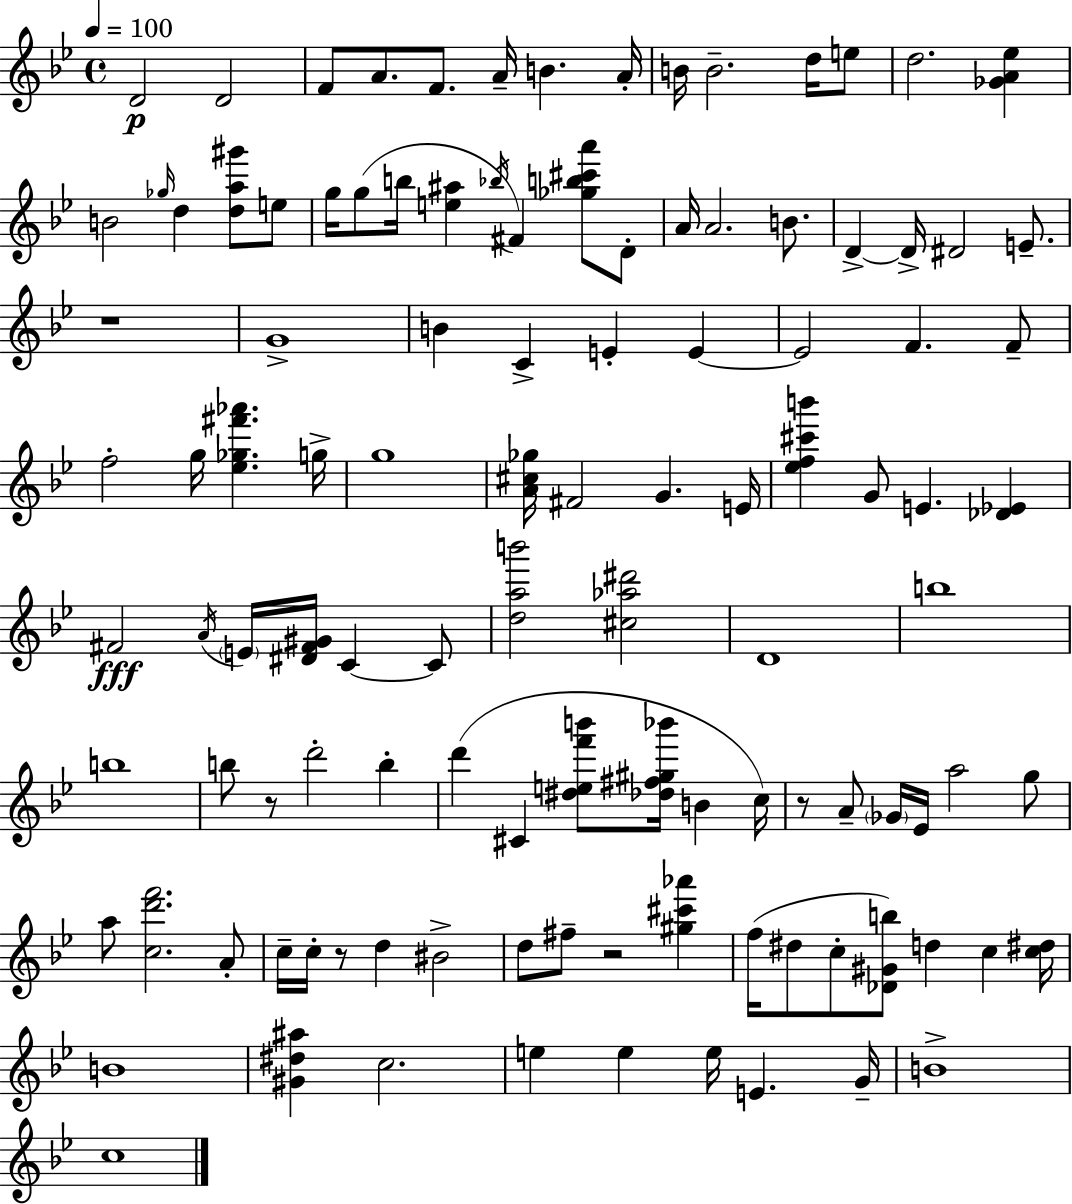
{
  \clef treble
  \time 4/4
  \defaultTimeSignature
  \key g \minor
  \tempo 4 = 100
  d'2\p d'2 | f'8 a'8. f'8. a'16-- b'4. a'16-. | b'16 b'2.-- d''16 e''8 | d''2. <ges' a' ees''>4 | \break b'2 \grace { ges''16 } d''4 <d'' a'' gis'''>8 e''8 | g''16 g''8( b''16 <e'' ais''>4 \acciaccatura { bes''16 }) fis'4 <ges'' b'' cis''' a'''>8 d'8-. | a'16 a'2. b'8. | d'4->~ d'16-> dis'2 e'8.-- | \break r1 | g'1-> | b'4 c'4-> e'4-. e'4~ | e'2 f'4. f'8-- | \break f''2-. g''16 <ees'' ges'' fis''' aes'''>4. g''16-> | g''1 | <a' cis'' ges''>16 fis'2 g'4. e'16 | <ees'' f'' cis''' b'''>4 g'8 e'4. <des' ees'>4 | \break fis'2\fff \acciaccatura { a'16 } \parenthesize e'16 <dis' fis' gis'>16 c'4~ c'8 | <d'' a'' b'''>2 <cis'' aes'' dis'''>2 | d'1 | b''1 | \break b''1 | b''8 r8 d'''2-. b''4-. | d'''4( cis'4 <dis'' e'' f''' b'''>8 <des'' fis'' gis'' bes'''>16 b'4 c''16) | r8 a'8-- \parenthesize ges'16 ees'16 a''2 g''8 | \break a''8 <c'' d''' f'''>2. a'8-. | c''16-- c''16-. r8 d''4 bis'2-> | d''8 fis''8-- r2 <gis'' cis''' aes'''>4 | f''16( dis''8 c''8-. <des' gis' b''>8) d''4 c''4 <c'' dis''>16 | \break b'1 | <gis' dis'' ais''>4 c''2. | e''4 e''4 e''16 e'4. g'16-- | b'1-> | \break c''1 | \bar "|."
}